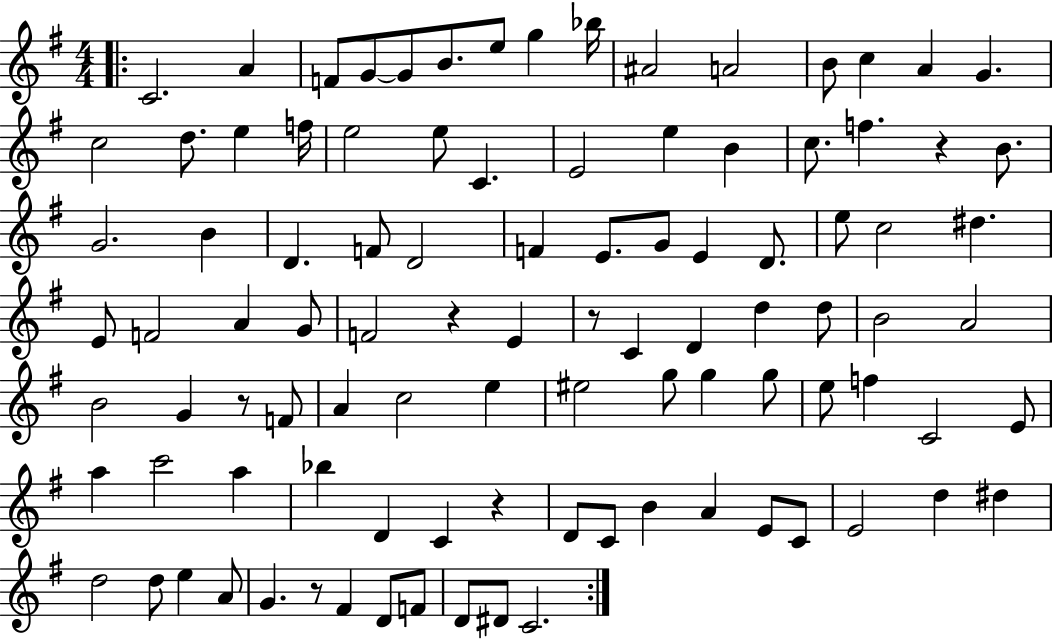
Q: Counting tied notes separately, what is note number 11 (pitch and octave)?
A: A4